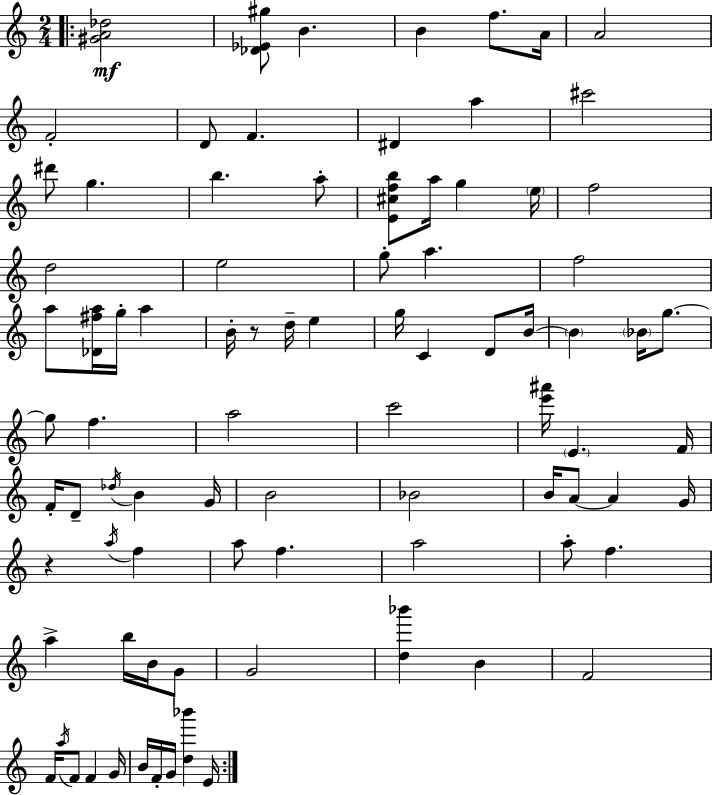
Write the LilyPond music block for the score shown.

{
  \clef treble
  \numericTimeSignature
  \time 2/4
  \key c \major
  \repeat volta 2 { \bar ".|:" <gis' a' des''>2\mf | <des' ees' gis''>8 b'4. | b'4 f''8. a'16 | a'2 | \break f'2-. | d'8 f'4. | dis'4 a''4 | cis'''2 | \break dis'''8 g''4. | b''4. a''8-. | <e' cis'' f'' b''>8 a''16 g''4 \parenthesize e''16 | f''2 | \break d''2 | e''2 | g''8-. a''4. | f''2 | \break a''8 <des' fis'' a''>16 g''16-. a''4 | b'16-. r8 d''16-- e''4 | g''16 c'4 d'8 b'16~ | \parenthesize b'4 \parenthesize bes'16 g''8.~ | \break g''8 f''4. | a''2 | c'''2 | <e''' ais'''>16 \parenthesize e'4. f'16 | \break f'16-. d'8-- \acciaccatura { des''16 } b'4 g'16 | b'2 | bes'2 | b'16 a'8~ a'4 g'16 | \break r4 \acciaccatura { a''16 } f''4 | a''8 f''4. | a''2 | a''8-. f''4. | \break a''4-> b''16 b'16 g'8 | g'2 | <d'' bes'''>4 b'4 | f'2 | \break f'16 \acciaccatura { a''16 } f'8 f'4 g'16 | b'16 f'16-. g'16 <d'' bes'''>4 e'16 | }
}